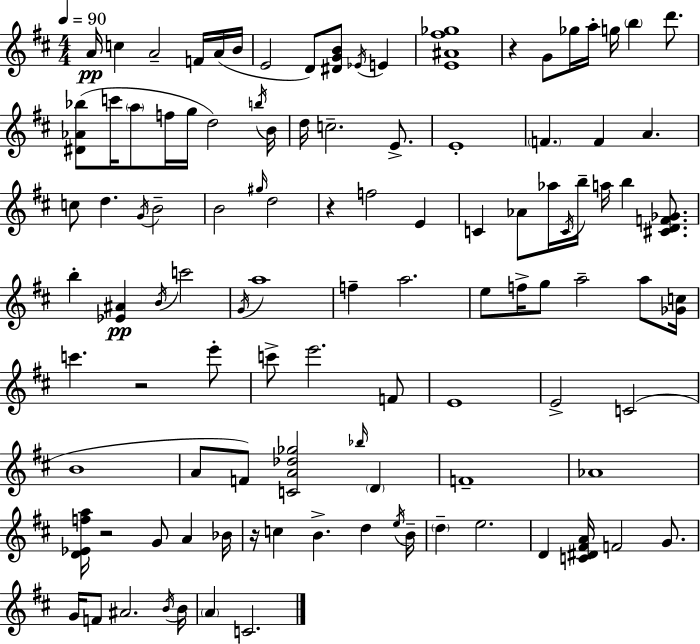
{
  \clef treble
  \numericTimeSignature
  \time 4/4
  \key d \major
  \tempo 4 = 90
  a'16\pp c''4 a'2-- f'16 a'16( b'16 | e'2 d'8) <dis' g' b'>8 \acciaccatura { ees'16 } e'4 | <e' ais' fis'' ges''>1 | r4 g'8 ges''16 a''16-. g''16 \parenthesize b''4 d'''8. | \break <dis' aes' bes''>8( c'''16 \parenthesize a''8 f''16 g''16 d''2) \acciaccatura { b''16 } b'16 | d''16 c''2.-- e'8.-> | e'1-. | \parenthesize f'4. f'4 a'4. | \break c''8 d''4. \acciaccatura { g'16 } b'2-- | b'2 \grace { gis''16 } d''2 | r4 f''2 e'4 | c'4 aes'8 aes''16 \acciaccatura { c'16 } b''16-- a''16 b''4 <cis' d' f' ges'>8. | \break b''4-. <ees' ais'>4\pp \acciaccatura { b'16 } c'''2 | \acciaccatura { g'16 } a''1 | f''4-- a''2. | e''8 f''16-> g''8 a''2-- a''8 <ges' c''>16 | \break c'''4. r2 e'''8-. | c'''8-> e'''2. f'8 | e'1 | e'2-> c'2( | \break b'1 | a'8 f'8) <c' a' des'' ges''>2 \grace { bes''16 } \parenthesize d'4 | f'1-- | aes'1 | \break <d' ees' f'' a''>16 r2 g'8 a'4 bes'16 | r16 c''4 b'4.-> d''4 \acciaccatura { e''16 } b'16-- | \parenthesize d''4-- e''2. | d'4 <c' dis' fis' a'>16 f'2 g'8. | \break g'16 f'8 ais'2. \acciaccatura { b'16 } b'16 | \parenthesize a'4 c'2. | \bar "|."
}